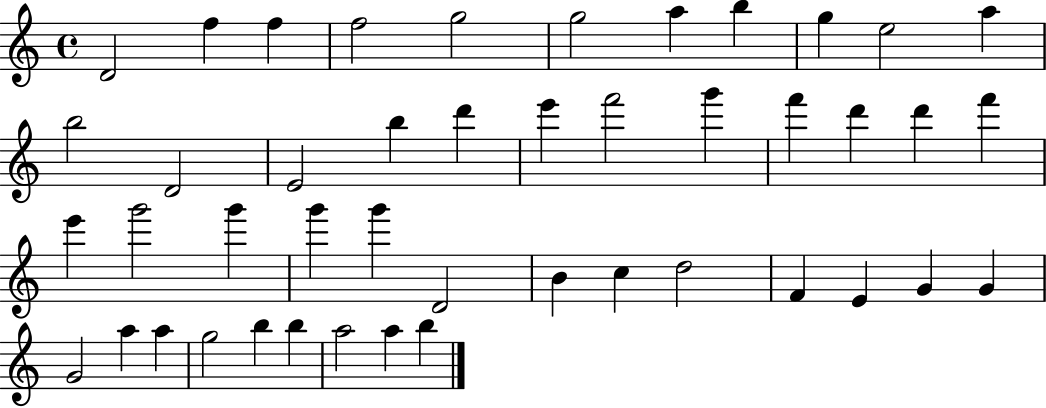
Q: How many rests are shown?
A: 0